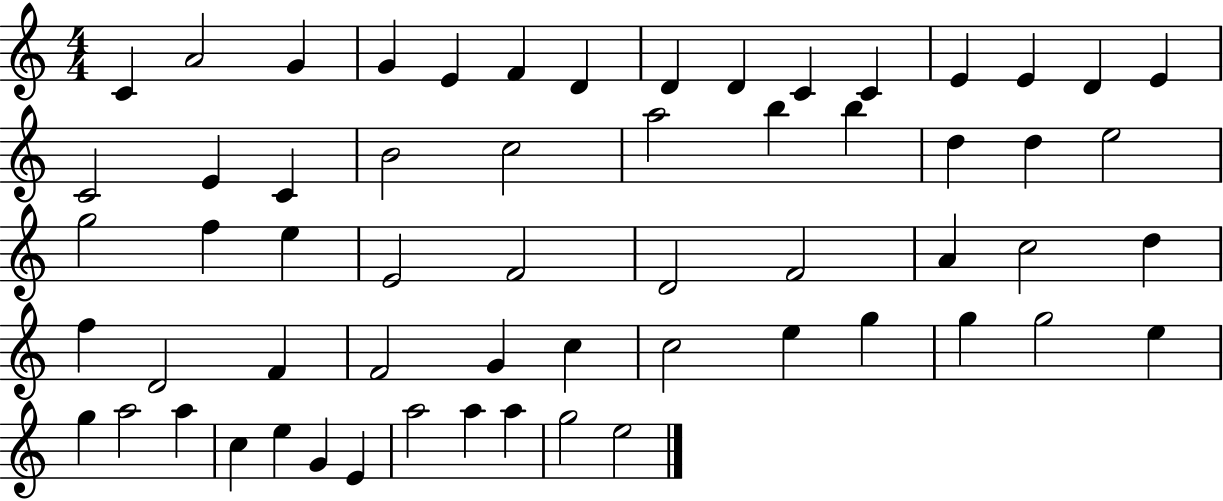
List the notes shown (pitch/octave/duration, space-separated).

C4/q A4/h G4/q G4/q E4/q F4/q D4/q D4/q D4/q C4/q C4/q E4/q E4/q D4/q E4/q C4/h E4/q C4/q B4/h C5/h A5/h B5/q B5/q D5/q D5/q E5/h G5/h F5/q E5/q E4/h F4/h D4/h F4/h A4/q C5/h D5/q F5/q D4/h F4/q F4/h G4/q C5/q C5/h E5/q G5/q G5/q G5/h E5/q G5/q A5/h A5/q C5/q E5/q G4/q E4/q A5/h A5/q A5/q G5/h E5/h